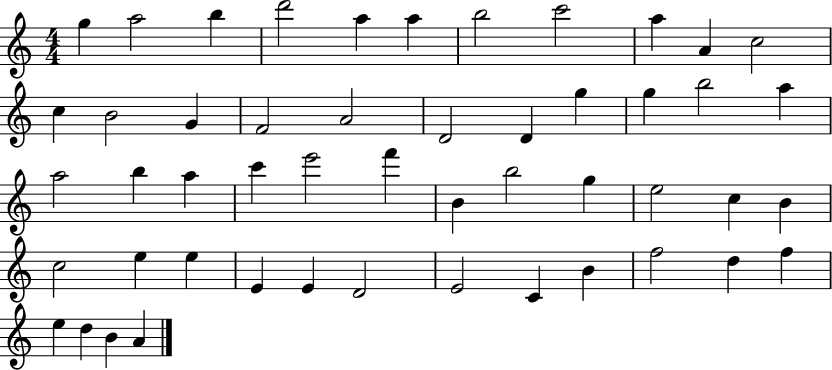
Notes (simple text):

G5/q A5/h B5/q D6/h A5/q A5/q B5/h C6/h A5/q A4/q C5/h C5/q B4/h G4/q F4/h A4/h D4/h D4/q G5/q G5/q B5/h A5/q A5/h B5/q A5/q C6/q E6/h F6/q B4/q B5/h G5/q E5/h C5/q B4/q C5/h E5/q E5/q E4/q E4/q D4/h E4/h C4/q B4/q F5/h D5/q F5/q E5/q D5/q B4/q A4/q